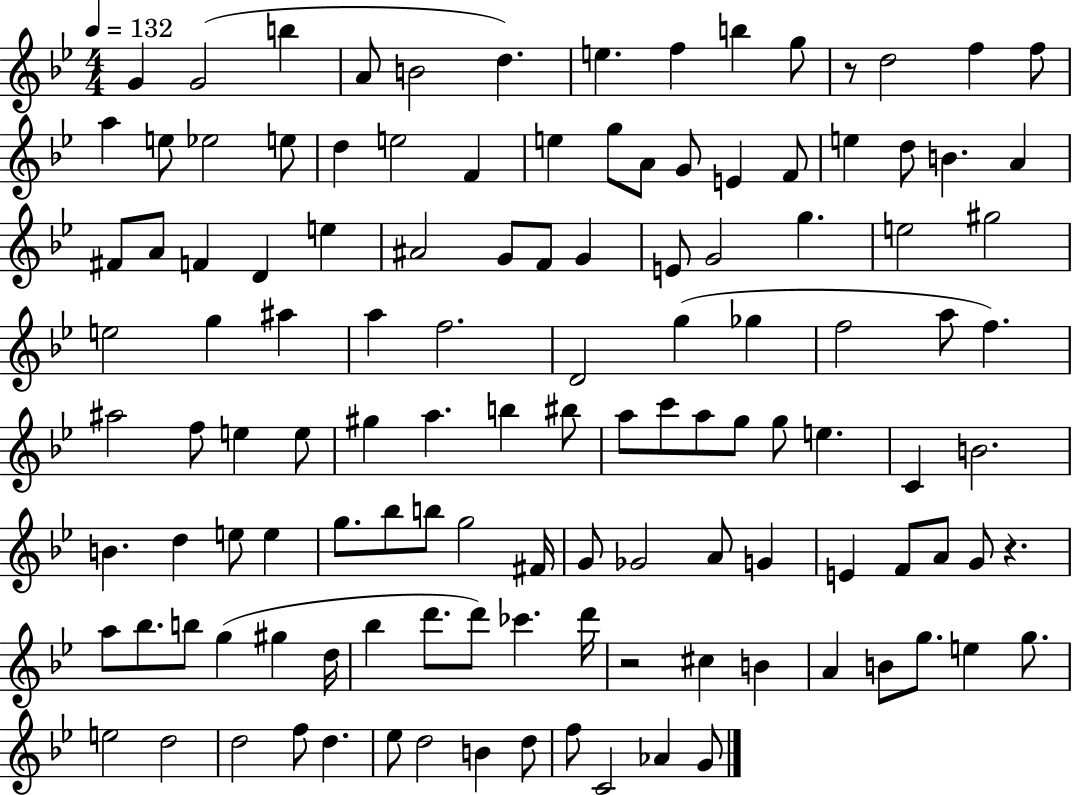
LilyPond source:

{
  \clef treble
  \numericTimeSignature
  \time 4/4
  \key bes \major
  \tempo 4 = 132
  g'4 g'2( b''4 | a'8 b'2 d''4.) | e''4. f''4 b''4 g''8 | r8 d''2 f''4 f''8 | \break a''4 e''8 ees''2 e''8 | d''4 e''2 f'4 | e''4 g''8 a'8 g'8 e'4 f'8 | e''4 d''8 b'4. a'4 | \break fis'8 a'8 f'4 d'4 e''4 | ais'2 g'8 f'8 g'4 | e'8 g'2 g''4. | e''2 gis''2 | \break e''2 g''4 ais''4 | a''4 f''2. | d'2 g''4( ges''4 | f''2 a''8 f''4.) | \break ais''2 f''8 e''4 e''8 | gis''4 a''4. b''4 bis''8 | a''8 c'''8 a''8 g''8 g''8 e''4. | c'4 b'2. | \break b'4. d''4 e''8 e''4 | g''8. bes''8 b''8 g''2 fis'16 | g'8 ges'2 a'8 g'4 | e'4 f'8 a'8 g'8 r4. | \break a''8 bes''8. b''8 g''4( gis''4 d''16 | bes''4 d'''8. d'''8) ces'''4. d'''16 | r2 cis''4 b'4 | a'4 b'8 g''8. e''4 g''8. | \break e''2 d''2 | d''2 f''8 d''4. | ees''8 d''2 b'4 d''8 | f''8 c'2 aes'4 g'8 | \break \bar "|."
}